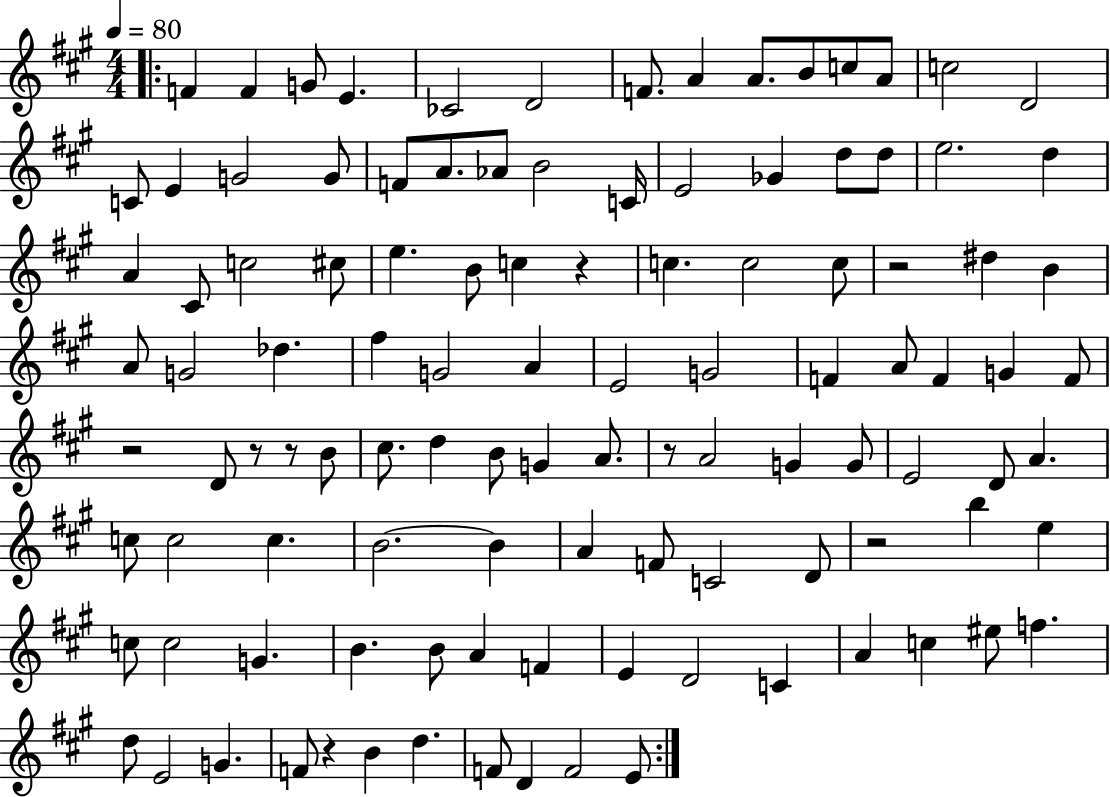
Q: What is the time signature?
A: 4/4